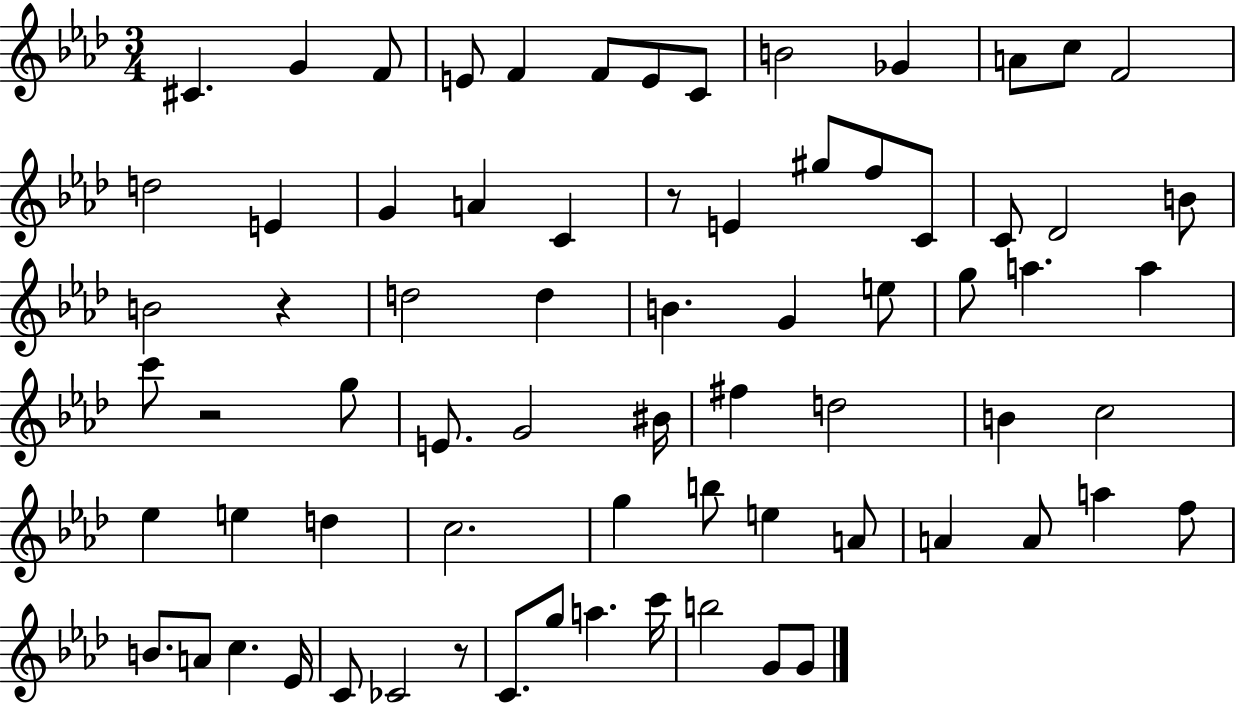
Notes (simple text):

C#4/q. G4/q F4/e E4/e F4/q F4/e E4/e C4/e B4/h Gb4/q A4/e C5/e F4/h D5/h E4/q G4/q A4/q C4/q R/e E4/q G#5/e F5/e C4/e C4/e Db4/h B4/e B4/h R/q D5/h D5/q B4/q. G4/q E5/e G5/e A5/q. A5/q C6/e R/h G5/e E4/e. G4/h B#4/s F#5/q D5/h B4/q C5/h Eb5/q E5/q D5/q C5/h. G5/q B5/e E5/q A4/e A4/q A4/e A5/q F5/e B4/e. A4/e C5/q. Eb4/s C4/e Cb4/h R/e C4/e. G5/e A5/q. C6/s B5/h G4/e G4/e